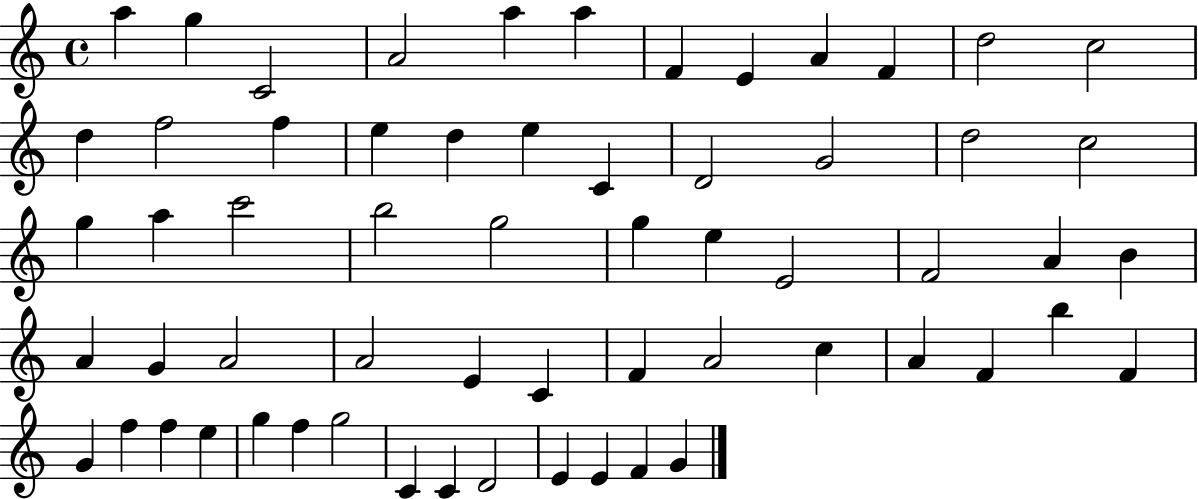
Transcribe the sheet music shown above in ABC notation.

X:1
T:
M:C
L:1/8
K:C
a2 g2 C4 | A4 a2 a2 | F2 E2 A2 F2 | d4 c4 |
d2 f4 f2 | e2 d2 e2 C2 | D4 G4 | d4 c4 |
g2 a2 c'4 | b4 g4 | g2 e2 E4 | F4 A2 B2 |
A2 G2 A4 | A4 E2 C2 | F2 A4 c2 | A2 F2 b2 F2 |
G2 f2 f2 e2 | g2 f2 g4 | C2 C2 D4 | E2 E2 F2 G2 |]